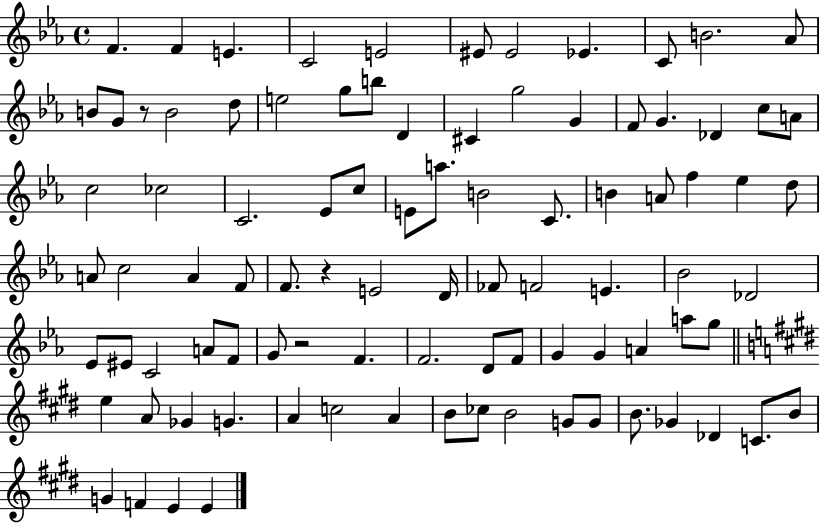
{
  \clef treble
  \time 4/4
  \defaultTimeSignature
  \key ees \major
  f'4. f'4 e'4. | c'2 e'2 | eis'8 eis'2 ees'4. | c'8 b'2. aes'8 | \break b'8 g'8 r8 b'2 d''8 | e''2 g''8 b''8 d'4 | cis'4 g''2 g'4 | f'8 g'4. des'4 c''8 a'8 | \break c''2 ces''2 | c'2. ees'8 c''8 | e'8 a''8. b'2 c'8. | b'4 a'8 f''4 ees''4 d''8 | \break a'8 c''2 a'4 f'8 | f'8. r4 e'2 d'16 | fes'8 f'2 e'4. | bes'2 des'2 | \break ees'8 eis'8 c'2 a'8 f'8 | g'8 r2 f'4. | f'2. d'8 f'8 | g'4 g'4 a'4 a''8 g''8 | \break \bar "||" \break \key e \major e''4 a'8 ges'4 g'4. | a'4 c''2 a'4 | b'8 ces''8 b'2 g'8 g'8 | b'8. ges'4 des'4 c'8. b'8 | \break g'4 f'4 e'4 e'4 | \bar "|."
}